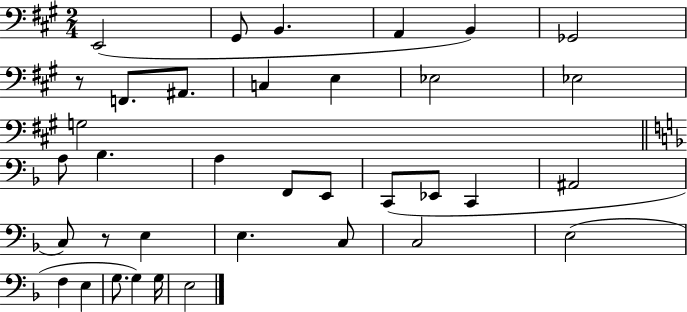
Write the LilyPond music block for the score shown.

{
  \clef bass
  \numericTimeSignature
  \time 2/4
  \key a \major
  e,2( | gis,8 b,4. | a,4 b,4) | ges,2 | \break r8 f,8. ais,8. | c4 e4 | ees2 | ees2 | \break g2 | \bar "||" \break \key f \major a8 bes4. | a4 f,8 e,8 | c,8( ees,8 c,4 | ais,2 | \break c8) r8 e4 | e4. c8 | c2 | e2( | \break f4 e4 | g8. g4) g16 | e2 | \bar "|."
}